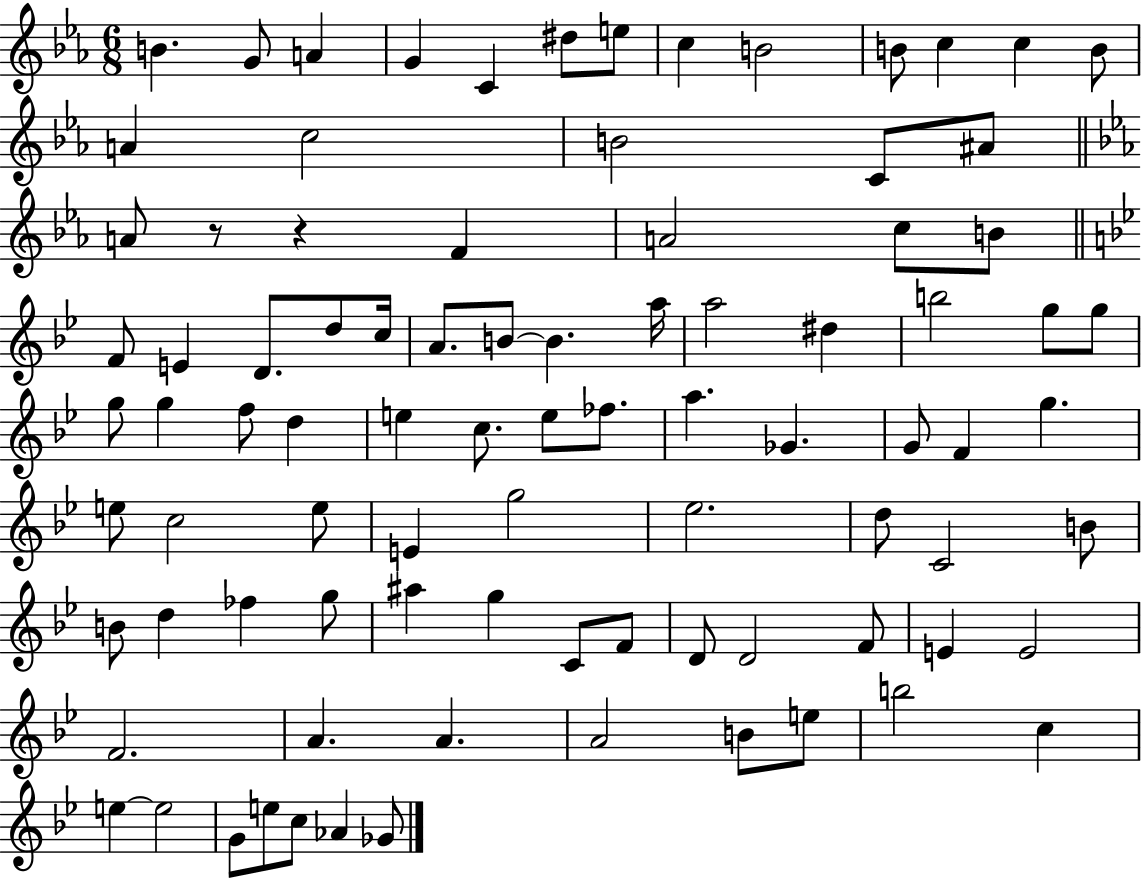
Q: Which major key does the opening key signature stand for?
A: Eb major